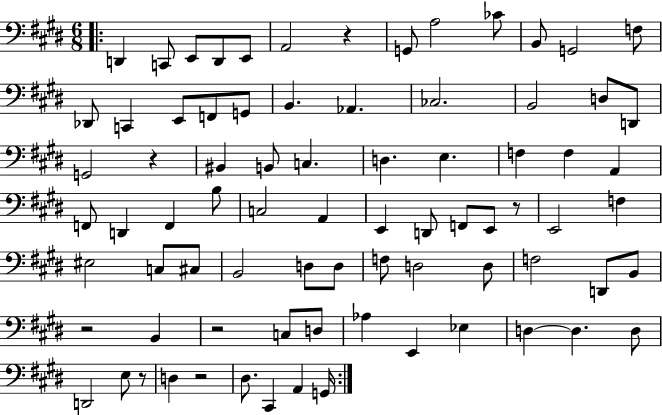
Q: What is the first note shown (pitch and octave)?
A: D2